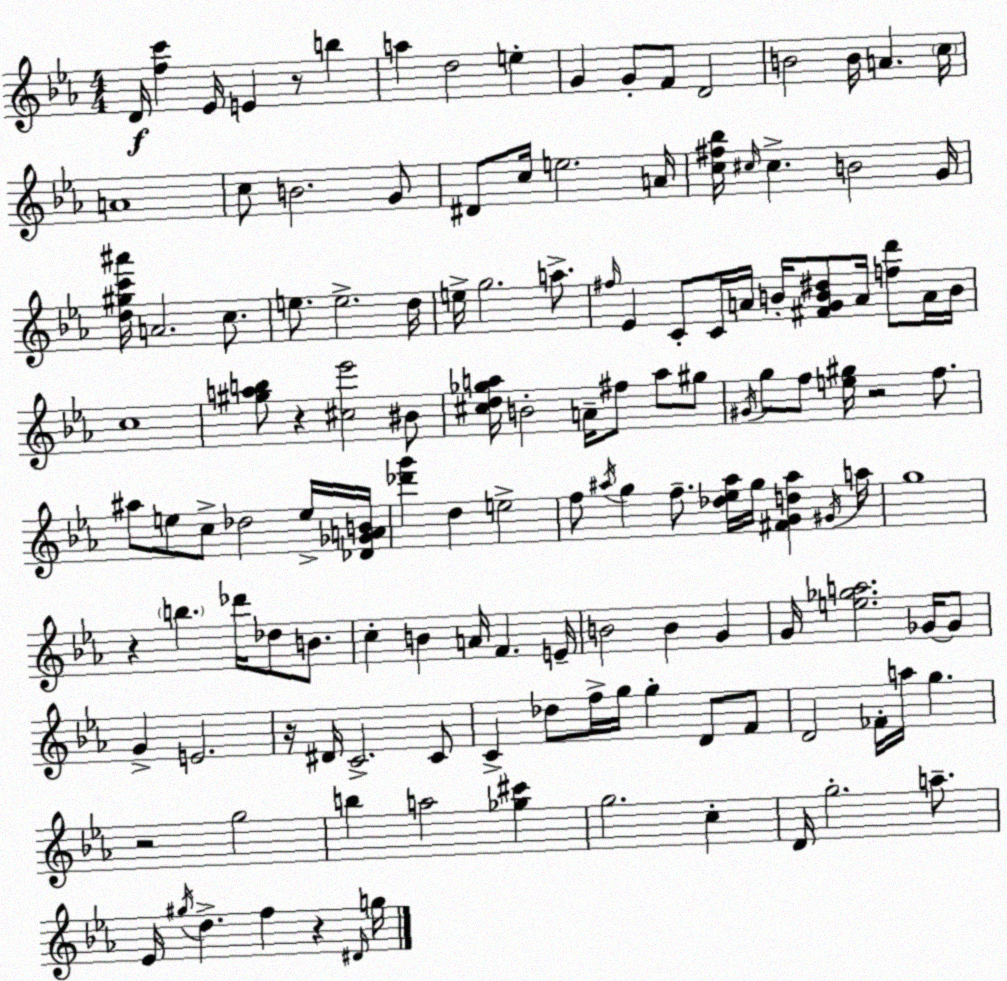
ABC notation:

X:1
T:
M:4/4
L:1/8
K:Eb
!f!D/2 [fc']2 E/2 =E2 z =b2 | =a2 d4 .=e2 | G2 .G F D4 | =B4 =B/2 =A3 c/2 |
=A8 | c =B6 G | ^D c/2 =e6 =A/2 | [c^fb]/2 {^c/2} !accent!^c3 =B4 G/2 |
[d^gc'^a']/2 =A6 c3/2 | =e3/2 !accent!=e6 d/2 | !accent!=e/2 g6 !accent!=a3/2 | {^f/2} E2 .C C/2 =A/2 .=B/2 [^FG=B^d] =A/2 [=f=d'] =A/2 =B/2 |
c8 | [^g=a=b] z2 [^ce']4 ^B | [^cd_g=a]/2 .=B4 !tenuto!=A/2 ^f =a ^g | {/^G/2} =g f [=e^g]/2 z4 f3/2 |
^a =e !accent!c _d4 !accent!=e/2 [_D_G=A=B]/2 | [_d'g']2 =d2 !accent!=e4 | f {/^a/2} g2 !tenuto!f3/2 [_de^a]/2 g/2 [^FG=d^a]2 {/^G/2} =a/2 | g8 |
z2 =b3 _d'/2 _d =B3/2 | .c2 =B2 =A/2 F3 !tenuto!=E/2 | =B4 =B2 G2 | G/2 [=e_g=a]6 _G/2- _G |
!accent!G2 =E6 | z/2 ^D/2 !accent!C6 C | !accent!C2 _d !accent!f/2 g/2 .g2 =D F | D4 ._F/2 =a/2 g3 |
z4 g4 | =b2 =a4 [_g^c']2 | g6 .c2 | D/2 .g6 !tenuto!=a3/2 |
E/2 {/^g/2} !accent!d3 f2 z2 {^D/2} =g/2 |]